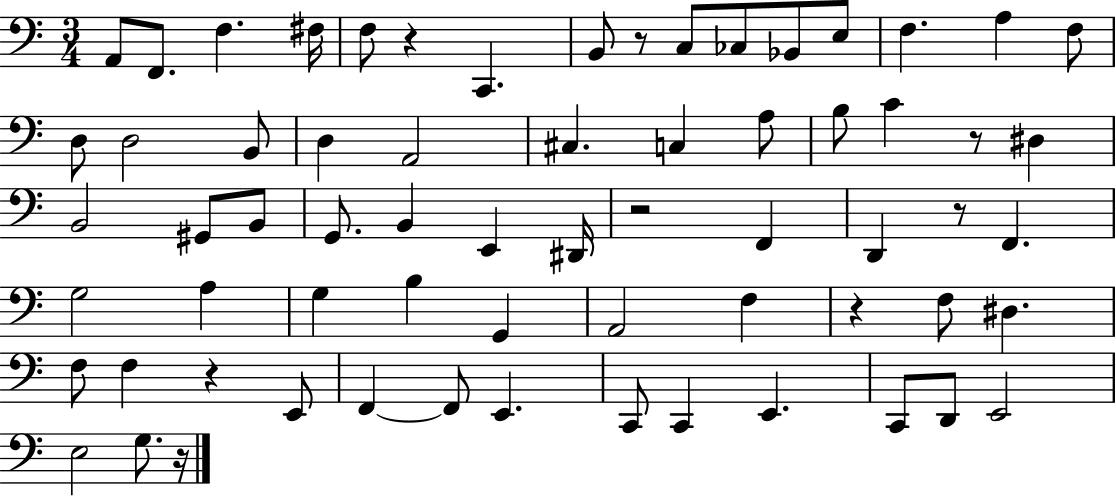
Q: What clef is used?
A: bass